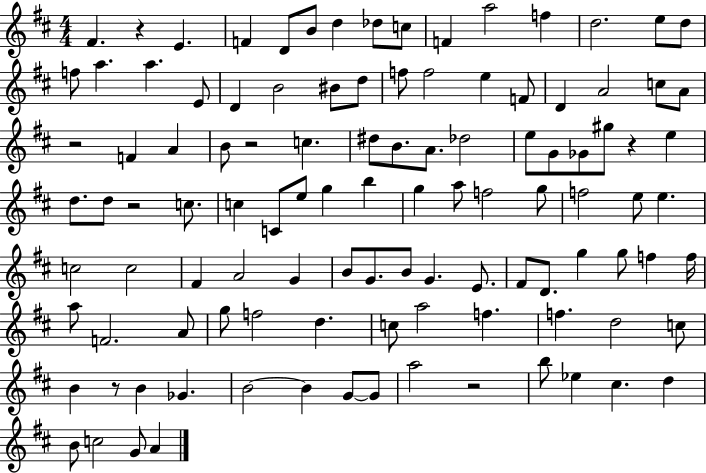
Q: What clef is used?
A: treble